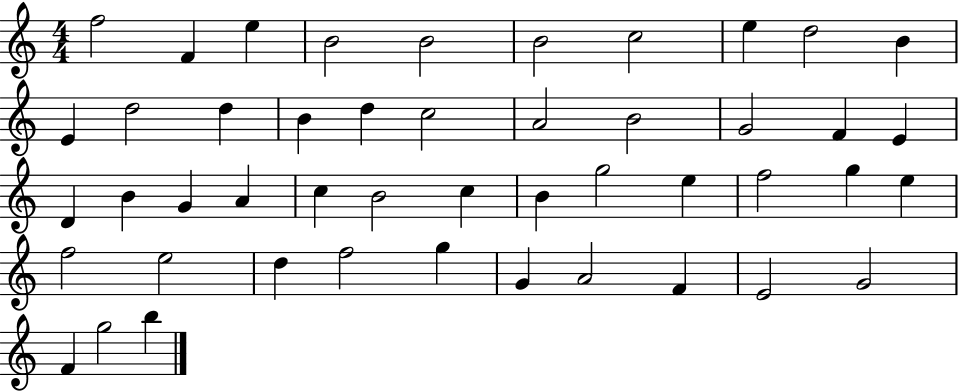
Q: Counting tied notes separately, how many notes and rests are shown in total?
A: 47